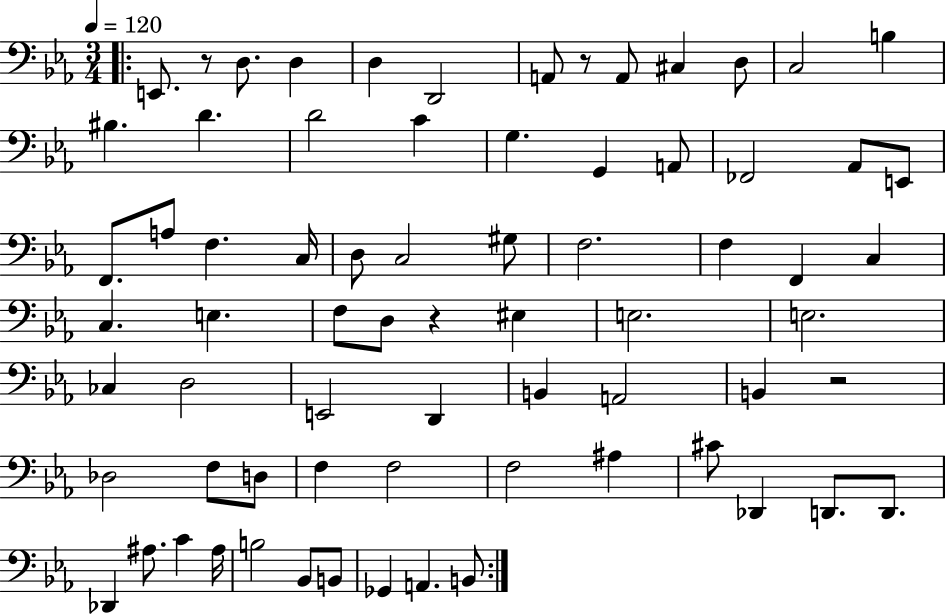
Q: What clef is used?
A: bass